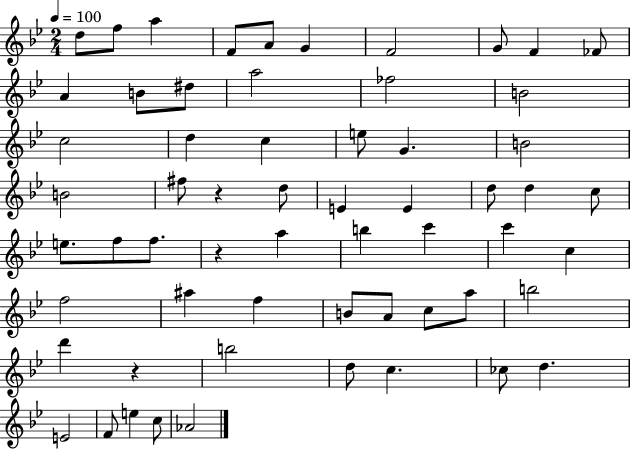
X:1
T:
M:2/4
L:1/8
Q:1/4=100
K:Bb
d f a2 | F A G2 | F4 | G F2 _F |
A2 =B ^d | a4 | _f4 | =B4 |
c4 | d2 c2 | =e G3 | =B4 |
=B4 | ^f z2 d | =E2 =E2 | d d2 c |
=e3/2 f f3/2 | z2 a2 | =b2 c'2 | c'2 c2 |
f4 | ^a2 f2 | =B A c a | =b4 |
d'2 z2 | =b4 | d c3 | _c d3 |
=E4 | F =e2 c | _A4 |]